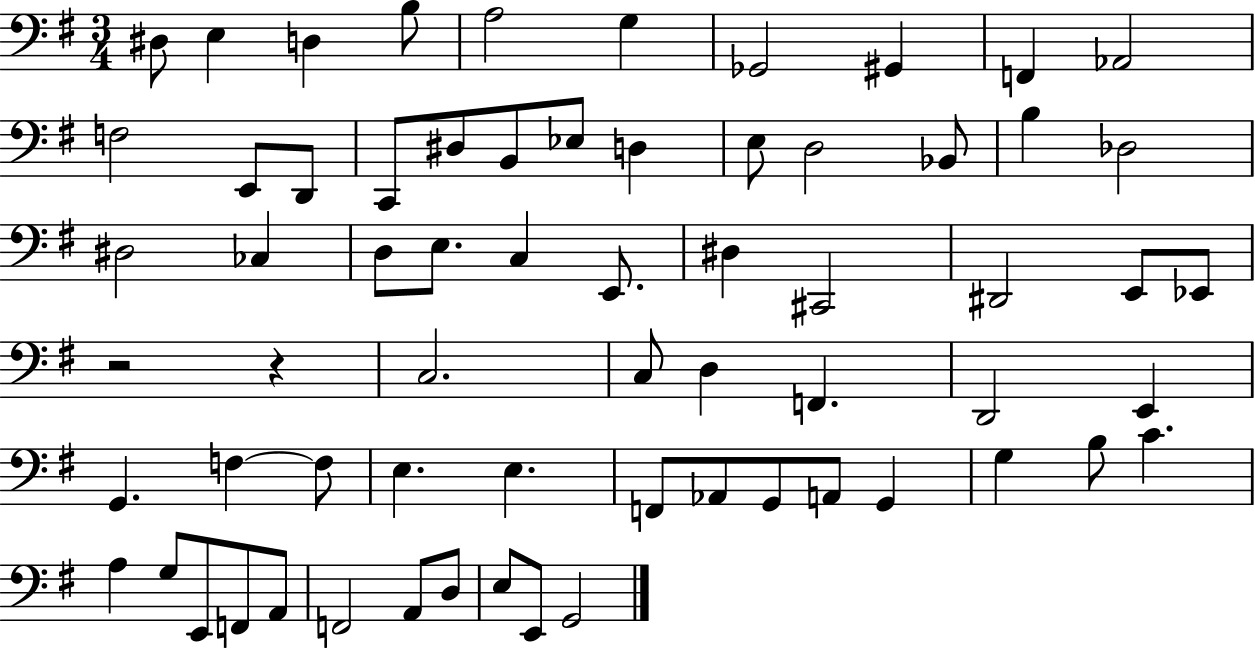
X:1
T:
M:3/4
L:1/8
K:G clef=bass
^D, E,2 =D,2 B, | A,4 G,2 | _G,,4 ^G,,2 | =F,,2 _A,,4 |
=F,4 E,, D,, | C,, ^D, B,, _E, =D,2 | E, D,4 _B,, | B,2 _D,4 |
^D,4 _C,2 | D, E,3/2 C,2 E,,3/2 | ^D,2 ^C,,4 | ^D,,4 E,, _E,, |
z4 z2 | C,6 | C, D,2 =F,,3 | D,,4 E,,2 |
G,,3 =F,2- =F, | E,3 E,3 | =F,, _A,, G,, =A,, G,,2 | G,2 B, C3 |
A,2 G, E,, =F,, A,, | =F,,4 A,, D, | E, E,, G,,4 |]